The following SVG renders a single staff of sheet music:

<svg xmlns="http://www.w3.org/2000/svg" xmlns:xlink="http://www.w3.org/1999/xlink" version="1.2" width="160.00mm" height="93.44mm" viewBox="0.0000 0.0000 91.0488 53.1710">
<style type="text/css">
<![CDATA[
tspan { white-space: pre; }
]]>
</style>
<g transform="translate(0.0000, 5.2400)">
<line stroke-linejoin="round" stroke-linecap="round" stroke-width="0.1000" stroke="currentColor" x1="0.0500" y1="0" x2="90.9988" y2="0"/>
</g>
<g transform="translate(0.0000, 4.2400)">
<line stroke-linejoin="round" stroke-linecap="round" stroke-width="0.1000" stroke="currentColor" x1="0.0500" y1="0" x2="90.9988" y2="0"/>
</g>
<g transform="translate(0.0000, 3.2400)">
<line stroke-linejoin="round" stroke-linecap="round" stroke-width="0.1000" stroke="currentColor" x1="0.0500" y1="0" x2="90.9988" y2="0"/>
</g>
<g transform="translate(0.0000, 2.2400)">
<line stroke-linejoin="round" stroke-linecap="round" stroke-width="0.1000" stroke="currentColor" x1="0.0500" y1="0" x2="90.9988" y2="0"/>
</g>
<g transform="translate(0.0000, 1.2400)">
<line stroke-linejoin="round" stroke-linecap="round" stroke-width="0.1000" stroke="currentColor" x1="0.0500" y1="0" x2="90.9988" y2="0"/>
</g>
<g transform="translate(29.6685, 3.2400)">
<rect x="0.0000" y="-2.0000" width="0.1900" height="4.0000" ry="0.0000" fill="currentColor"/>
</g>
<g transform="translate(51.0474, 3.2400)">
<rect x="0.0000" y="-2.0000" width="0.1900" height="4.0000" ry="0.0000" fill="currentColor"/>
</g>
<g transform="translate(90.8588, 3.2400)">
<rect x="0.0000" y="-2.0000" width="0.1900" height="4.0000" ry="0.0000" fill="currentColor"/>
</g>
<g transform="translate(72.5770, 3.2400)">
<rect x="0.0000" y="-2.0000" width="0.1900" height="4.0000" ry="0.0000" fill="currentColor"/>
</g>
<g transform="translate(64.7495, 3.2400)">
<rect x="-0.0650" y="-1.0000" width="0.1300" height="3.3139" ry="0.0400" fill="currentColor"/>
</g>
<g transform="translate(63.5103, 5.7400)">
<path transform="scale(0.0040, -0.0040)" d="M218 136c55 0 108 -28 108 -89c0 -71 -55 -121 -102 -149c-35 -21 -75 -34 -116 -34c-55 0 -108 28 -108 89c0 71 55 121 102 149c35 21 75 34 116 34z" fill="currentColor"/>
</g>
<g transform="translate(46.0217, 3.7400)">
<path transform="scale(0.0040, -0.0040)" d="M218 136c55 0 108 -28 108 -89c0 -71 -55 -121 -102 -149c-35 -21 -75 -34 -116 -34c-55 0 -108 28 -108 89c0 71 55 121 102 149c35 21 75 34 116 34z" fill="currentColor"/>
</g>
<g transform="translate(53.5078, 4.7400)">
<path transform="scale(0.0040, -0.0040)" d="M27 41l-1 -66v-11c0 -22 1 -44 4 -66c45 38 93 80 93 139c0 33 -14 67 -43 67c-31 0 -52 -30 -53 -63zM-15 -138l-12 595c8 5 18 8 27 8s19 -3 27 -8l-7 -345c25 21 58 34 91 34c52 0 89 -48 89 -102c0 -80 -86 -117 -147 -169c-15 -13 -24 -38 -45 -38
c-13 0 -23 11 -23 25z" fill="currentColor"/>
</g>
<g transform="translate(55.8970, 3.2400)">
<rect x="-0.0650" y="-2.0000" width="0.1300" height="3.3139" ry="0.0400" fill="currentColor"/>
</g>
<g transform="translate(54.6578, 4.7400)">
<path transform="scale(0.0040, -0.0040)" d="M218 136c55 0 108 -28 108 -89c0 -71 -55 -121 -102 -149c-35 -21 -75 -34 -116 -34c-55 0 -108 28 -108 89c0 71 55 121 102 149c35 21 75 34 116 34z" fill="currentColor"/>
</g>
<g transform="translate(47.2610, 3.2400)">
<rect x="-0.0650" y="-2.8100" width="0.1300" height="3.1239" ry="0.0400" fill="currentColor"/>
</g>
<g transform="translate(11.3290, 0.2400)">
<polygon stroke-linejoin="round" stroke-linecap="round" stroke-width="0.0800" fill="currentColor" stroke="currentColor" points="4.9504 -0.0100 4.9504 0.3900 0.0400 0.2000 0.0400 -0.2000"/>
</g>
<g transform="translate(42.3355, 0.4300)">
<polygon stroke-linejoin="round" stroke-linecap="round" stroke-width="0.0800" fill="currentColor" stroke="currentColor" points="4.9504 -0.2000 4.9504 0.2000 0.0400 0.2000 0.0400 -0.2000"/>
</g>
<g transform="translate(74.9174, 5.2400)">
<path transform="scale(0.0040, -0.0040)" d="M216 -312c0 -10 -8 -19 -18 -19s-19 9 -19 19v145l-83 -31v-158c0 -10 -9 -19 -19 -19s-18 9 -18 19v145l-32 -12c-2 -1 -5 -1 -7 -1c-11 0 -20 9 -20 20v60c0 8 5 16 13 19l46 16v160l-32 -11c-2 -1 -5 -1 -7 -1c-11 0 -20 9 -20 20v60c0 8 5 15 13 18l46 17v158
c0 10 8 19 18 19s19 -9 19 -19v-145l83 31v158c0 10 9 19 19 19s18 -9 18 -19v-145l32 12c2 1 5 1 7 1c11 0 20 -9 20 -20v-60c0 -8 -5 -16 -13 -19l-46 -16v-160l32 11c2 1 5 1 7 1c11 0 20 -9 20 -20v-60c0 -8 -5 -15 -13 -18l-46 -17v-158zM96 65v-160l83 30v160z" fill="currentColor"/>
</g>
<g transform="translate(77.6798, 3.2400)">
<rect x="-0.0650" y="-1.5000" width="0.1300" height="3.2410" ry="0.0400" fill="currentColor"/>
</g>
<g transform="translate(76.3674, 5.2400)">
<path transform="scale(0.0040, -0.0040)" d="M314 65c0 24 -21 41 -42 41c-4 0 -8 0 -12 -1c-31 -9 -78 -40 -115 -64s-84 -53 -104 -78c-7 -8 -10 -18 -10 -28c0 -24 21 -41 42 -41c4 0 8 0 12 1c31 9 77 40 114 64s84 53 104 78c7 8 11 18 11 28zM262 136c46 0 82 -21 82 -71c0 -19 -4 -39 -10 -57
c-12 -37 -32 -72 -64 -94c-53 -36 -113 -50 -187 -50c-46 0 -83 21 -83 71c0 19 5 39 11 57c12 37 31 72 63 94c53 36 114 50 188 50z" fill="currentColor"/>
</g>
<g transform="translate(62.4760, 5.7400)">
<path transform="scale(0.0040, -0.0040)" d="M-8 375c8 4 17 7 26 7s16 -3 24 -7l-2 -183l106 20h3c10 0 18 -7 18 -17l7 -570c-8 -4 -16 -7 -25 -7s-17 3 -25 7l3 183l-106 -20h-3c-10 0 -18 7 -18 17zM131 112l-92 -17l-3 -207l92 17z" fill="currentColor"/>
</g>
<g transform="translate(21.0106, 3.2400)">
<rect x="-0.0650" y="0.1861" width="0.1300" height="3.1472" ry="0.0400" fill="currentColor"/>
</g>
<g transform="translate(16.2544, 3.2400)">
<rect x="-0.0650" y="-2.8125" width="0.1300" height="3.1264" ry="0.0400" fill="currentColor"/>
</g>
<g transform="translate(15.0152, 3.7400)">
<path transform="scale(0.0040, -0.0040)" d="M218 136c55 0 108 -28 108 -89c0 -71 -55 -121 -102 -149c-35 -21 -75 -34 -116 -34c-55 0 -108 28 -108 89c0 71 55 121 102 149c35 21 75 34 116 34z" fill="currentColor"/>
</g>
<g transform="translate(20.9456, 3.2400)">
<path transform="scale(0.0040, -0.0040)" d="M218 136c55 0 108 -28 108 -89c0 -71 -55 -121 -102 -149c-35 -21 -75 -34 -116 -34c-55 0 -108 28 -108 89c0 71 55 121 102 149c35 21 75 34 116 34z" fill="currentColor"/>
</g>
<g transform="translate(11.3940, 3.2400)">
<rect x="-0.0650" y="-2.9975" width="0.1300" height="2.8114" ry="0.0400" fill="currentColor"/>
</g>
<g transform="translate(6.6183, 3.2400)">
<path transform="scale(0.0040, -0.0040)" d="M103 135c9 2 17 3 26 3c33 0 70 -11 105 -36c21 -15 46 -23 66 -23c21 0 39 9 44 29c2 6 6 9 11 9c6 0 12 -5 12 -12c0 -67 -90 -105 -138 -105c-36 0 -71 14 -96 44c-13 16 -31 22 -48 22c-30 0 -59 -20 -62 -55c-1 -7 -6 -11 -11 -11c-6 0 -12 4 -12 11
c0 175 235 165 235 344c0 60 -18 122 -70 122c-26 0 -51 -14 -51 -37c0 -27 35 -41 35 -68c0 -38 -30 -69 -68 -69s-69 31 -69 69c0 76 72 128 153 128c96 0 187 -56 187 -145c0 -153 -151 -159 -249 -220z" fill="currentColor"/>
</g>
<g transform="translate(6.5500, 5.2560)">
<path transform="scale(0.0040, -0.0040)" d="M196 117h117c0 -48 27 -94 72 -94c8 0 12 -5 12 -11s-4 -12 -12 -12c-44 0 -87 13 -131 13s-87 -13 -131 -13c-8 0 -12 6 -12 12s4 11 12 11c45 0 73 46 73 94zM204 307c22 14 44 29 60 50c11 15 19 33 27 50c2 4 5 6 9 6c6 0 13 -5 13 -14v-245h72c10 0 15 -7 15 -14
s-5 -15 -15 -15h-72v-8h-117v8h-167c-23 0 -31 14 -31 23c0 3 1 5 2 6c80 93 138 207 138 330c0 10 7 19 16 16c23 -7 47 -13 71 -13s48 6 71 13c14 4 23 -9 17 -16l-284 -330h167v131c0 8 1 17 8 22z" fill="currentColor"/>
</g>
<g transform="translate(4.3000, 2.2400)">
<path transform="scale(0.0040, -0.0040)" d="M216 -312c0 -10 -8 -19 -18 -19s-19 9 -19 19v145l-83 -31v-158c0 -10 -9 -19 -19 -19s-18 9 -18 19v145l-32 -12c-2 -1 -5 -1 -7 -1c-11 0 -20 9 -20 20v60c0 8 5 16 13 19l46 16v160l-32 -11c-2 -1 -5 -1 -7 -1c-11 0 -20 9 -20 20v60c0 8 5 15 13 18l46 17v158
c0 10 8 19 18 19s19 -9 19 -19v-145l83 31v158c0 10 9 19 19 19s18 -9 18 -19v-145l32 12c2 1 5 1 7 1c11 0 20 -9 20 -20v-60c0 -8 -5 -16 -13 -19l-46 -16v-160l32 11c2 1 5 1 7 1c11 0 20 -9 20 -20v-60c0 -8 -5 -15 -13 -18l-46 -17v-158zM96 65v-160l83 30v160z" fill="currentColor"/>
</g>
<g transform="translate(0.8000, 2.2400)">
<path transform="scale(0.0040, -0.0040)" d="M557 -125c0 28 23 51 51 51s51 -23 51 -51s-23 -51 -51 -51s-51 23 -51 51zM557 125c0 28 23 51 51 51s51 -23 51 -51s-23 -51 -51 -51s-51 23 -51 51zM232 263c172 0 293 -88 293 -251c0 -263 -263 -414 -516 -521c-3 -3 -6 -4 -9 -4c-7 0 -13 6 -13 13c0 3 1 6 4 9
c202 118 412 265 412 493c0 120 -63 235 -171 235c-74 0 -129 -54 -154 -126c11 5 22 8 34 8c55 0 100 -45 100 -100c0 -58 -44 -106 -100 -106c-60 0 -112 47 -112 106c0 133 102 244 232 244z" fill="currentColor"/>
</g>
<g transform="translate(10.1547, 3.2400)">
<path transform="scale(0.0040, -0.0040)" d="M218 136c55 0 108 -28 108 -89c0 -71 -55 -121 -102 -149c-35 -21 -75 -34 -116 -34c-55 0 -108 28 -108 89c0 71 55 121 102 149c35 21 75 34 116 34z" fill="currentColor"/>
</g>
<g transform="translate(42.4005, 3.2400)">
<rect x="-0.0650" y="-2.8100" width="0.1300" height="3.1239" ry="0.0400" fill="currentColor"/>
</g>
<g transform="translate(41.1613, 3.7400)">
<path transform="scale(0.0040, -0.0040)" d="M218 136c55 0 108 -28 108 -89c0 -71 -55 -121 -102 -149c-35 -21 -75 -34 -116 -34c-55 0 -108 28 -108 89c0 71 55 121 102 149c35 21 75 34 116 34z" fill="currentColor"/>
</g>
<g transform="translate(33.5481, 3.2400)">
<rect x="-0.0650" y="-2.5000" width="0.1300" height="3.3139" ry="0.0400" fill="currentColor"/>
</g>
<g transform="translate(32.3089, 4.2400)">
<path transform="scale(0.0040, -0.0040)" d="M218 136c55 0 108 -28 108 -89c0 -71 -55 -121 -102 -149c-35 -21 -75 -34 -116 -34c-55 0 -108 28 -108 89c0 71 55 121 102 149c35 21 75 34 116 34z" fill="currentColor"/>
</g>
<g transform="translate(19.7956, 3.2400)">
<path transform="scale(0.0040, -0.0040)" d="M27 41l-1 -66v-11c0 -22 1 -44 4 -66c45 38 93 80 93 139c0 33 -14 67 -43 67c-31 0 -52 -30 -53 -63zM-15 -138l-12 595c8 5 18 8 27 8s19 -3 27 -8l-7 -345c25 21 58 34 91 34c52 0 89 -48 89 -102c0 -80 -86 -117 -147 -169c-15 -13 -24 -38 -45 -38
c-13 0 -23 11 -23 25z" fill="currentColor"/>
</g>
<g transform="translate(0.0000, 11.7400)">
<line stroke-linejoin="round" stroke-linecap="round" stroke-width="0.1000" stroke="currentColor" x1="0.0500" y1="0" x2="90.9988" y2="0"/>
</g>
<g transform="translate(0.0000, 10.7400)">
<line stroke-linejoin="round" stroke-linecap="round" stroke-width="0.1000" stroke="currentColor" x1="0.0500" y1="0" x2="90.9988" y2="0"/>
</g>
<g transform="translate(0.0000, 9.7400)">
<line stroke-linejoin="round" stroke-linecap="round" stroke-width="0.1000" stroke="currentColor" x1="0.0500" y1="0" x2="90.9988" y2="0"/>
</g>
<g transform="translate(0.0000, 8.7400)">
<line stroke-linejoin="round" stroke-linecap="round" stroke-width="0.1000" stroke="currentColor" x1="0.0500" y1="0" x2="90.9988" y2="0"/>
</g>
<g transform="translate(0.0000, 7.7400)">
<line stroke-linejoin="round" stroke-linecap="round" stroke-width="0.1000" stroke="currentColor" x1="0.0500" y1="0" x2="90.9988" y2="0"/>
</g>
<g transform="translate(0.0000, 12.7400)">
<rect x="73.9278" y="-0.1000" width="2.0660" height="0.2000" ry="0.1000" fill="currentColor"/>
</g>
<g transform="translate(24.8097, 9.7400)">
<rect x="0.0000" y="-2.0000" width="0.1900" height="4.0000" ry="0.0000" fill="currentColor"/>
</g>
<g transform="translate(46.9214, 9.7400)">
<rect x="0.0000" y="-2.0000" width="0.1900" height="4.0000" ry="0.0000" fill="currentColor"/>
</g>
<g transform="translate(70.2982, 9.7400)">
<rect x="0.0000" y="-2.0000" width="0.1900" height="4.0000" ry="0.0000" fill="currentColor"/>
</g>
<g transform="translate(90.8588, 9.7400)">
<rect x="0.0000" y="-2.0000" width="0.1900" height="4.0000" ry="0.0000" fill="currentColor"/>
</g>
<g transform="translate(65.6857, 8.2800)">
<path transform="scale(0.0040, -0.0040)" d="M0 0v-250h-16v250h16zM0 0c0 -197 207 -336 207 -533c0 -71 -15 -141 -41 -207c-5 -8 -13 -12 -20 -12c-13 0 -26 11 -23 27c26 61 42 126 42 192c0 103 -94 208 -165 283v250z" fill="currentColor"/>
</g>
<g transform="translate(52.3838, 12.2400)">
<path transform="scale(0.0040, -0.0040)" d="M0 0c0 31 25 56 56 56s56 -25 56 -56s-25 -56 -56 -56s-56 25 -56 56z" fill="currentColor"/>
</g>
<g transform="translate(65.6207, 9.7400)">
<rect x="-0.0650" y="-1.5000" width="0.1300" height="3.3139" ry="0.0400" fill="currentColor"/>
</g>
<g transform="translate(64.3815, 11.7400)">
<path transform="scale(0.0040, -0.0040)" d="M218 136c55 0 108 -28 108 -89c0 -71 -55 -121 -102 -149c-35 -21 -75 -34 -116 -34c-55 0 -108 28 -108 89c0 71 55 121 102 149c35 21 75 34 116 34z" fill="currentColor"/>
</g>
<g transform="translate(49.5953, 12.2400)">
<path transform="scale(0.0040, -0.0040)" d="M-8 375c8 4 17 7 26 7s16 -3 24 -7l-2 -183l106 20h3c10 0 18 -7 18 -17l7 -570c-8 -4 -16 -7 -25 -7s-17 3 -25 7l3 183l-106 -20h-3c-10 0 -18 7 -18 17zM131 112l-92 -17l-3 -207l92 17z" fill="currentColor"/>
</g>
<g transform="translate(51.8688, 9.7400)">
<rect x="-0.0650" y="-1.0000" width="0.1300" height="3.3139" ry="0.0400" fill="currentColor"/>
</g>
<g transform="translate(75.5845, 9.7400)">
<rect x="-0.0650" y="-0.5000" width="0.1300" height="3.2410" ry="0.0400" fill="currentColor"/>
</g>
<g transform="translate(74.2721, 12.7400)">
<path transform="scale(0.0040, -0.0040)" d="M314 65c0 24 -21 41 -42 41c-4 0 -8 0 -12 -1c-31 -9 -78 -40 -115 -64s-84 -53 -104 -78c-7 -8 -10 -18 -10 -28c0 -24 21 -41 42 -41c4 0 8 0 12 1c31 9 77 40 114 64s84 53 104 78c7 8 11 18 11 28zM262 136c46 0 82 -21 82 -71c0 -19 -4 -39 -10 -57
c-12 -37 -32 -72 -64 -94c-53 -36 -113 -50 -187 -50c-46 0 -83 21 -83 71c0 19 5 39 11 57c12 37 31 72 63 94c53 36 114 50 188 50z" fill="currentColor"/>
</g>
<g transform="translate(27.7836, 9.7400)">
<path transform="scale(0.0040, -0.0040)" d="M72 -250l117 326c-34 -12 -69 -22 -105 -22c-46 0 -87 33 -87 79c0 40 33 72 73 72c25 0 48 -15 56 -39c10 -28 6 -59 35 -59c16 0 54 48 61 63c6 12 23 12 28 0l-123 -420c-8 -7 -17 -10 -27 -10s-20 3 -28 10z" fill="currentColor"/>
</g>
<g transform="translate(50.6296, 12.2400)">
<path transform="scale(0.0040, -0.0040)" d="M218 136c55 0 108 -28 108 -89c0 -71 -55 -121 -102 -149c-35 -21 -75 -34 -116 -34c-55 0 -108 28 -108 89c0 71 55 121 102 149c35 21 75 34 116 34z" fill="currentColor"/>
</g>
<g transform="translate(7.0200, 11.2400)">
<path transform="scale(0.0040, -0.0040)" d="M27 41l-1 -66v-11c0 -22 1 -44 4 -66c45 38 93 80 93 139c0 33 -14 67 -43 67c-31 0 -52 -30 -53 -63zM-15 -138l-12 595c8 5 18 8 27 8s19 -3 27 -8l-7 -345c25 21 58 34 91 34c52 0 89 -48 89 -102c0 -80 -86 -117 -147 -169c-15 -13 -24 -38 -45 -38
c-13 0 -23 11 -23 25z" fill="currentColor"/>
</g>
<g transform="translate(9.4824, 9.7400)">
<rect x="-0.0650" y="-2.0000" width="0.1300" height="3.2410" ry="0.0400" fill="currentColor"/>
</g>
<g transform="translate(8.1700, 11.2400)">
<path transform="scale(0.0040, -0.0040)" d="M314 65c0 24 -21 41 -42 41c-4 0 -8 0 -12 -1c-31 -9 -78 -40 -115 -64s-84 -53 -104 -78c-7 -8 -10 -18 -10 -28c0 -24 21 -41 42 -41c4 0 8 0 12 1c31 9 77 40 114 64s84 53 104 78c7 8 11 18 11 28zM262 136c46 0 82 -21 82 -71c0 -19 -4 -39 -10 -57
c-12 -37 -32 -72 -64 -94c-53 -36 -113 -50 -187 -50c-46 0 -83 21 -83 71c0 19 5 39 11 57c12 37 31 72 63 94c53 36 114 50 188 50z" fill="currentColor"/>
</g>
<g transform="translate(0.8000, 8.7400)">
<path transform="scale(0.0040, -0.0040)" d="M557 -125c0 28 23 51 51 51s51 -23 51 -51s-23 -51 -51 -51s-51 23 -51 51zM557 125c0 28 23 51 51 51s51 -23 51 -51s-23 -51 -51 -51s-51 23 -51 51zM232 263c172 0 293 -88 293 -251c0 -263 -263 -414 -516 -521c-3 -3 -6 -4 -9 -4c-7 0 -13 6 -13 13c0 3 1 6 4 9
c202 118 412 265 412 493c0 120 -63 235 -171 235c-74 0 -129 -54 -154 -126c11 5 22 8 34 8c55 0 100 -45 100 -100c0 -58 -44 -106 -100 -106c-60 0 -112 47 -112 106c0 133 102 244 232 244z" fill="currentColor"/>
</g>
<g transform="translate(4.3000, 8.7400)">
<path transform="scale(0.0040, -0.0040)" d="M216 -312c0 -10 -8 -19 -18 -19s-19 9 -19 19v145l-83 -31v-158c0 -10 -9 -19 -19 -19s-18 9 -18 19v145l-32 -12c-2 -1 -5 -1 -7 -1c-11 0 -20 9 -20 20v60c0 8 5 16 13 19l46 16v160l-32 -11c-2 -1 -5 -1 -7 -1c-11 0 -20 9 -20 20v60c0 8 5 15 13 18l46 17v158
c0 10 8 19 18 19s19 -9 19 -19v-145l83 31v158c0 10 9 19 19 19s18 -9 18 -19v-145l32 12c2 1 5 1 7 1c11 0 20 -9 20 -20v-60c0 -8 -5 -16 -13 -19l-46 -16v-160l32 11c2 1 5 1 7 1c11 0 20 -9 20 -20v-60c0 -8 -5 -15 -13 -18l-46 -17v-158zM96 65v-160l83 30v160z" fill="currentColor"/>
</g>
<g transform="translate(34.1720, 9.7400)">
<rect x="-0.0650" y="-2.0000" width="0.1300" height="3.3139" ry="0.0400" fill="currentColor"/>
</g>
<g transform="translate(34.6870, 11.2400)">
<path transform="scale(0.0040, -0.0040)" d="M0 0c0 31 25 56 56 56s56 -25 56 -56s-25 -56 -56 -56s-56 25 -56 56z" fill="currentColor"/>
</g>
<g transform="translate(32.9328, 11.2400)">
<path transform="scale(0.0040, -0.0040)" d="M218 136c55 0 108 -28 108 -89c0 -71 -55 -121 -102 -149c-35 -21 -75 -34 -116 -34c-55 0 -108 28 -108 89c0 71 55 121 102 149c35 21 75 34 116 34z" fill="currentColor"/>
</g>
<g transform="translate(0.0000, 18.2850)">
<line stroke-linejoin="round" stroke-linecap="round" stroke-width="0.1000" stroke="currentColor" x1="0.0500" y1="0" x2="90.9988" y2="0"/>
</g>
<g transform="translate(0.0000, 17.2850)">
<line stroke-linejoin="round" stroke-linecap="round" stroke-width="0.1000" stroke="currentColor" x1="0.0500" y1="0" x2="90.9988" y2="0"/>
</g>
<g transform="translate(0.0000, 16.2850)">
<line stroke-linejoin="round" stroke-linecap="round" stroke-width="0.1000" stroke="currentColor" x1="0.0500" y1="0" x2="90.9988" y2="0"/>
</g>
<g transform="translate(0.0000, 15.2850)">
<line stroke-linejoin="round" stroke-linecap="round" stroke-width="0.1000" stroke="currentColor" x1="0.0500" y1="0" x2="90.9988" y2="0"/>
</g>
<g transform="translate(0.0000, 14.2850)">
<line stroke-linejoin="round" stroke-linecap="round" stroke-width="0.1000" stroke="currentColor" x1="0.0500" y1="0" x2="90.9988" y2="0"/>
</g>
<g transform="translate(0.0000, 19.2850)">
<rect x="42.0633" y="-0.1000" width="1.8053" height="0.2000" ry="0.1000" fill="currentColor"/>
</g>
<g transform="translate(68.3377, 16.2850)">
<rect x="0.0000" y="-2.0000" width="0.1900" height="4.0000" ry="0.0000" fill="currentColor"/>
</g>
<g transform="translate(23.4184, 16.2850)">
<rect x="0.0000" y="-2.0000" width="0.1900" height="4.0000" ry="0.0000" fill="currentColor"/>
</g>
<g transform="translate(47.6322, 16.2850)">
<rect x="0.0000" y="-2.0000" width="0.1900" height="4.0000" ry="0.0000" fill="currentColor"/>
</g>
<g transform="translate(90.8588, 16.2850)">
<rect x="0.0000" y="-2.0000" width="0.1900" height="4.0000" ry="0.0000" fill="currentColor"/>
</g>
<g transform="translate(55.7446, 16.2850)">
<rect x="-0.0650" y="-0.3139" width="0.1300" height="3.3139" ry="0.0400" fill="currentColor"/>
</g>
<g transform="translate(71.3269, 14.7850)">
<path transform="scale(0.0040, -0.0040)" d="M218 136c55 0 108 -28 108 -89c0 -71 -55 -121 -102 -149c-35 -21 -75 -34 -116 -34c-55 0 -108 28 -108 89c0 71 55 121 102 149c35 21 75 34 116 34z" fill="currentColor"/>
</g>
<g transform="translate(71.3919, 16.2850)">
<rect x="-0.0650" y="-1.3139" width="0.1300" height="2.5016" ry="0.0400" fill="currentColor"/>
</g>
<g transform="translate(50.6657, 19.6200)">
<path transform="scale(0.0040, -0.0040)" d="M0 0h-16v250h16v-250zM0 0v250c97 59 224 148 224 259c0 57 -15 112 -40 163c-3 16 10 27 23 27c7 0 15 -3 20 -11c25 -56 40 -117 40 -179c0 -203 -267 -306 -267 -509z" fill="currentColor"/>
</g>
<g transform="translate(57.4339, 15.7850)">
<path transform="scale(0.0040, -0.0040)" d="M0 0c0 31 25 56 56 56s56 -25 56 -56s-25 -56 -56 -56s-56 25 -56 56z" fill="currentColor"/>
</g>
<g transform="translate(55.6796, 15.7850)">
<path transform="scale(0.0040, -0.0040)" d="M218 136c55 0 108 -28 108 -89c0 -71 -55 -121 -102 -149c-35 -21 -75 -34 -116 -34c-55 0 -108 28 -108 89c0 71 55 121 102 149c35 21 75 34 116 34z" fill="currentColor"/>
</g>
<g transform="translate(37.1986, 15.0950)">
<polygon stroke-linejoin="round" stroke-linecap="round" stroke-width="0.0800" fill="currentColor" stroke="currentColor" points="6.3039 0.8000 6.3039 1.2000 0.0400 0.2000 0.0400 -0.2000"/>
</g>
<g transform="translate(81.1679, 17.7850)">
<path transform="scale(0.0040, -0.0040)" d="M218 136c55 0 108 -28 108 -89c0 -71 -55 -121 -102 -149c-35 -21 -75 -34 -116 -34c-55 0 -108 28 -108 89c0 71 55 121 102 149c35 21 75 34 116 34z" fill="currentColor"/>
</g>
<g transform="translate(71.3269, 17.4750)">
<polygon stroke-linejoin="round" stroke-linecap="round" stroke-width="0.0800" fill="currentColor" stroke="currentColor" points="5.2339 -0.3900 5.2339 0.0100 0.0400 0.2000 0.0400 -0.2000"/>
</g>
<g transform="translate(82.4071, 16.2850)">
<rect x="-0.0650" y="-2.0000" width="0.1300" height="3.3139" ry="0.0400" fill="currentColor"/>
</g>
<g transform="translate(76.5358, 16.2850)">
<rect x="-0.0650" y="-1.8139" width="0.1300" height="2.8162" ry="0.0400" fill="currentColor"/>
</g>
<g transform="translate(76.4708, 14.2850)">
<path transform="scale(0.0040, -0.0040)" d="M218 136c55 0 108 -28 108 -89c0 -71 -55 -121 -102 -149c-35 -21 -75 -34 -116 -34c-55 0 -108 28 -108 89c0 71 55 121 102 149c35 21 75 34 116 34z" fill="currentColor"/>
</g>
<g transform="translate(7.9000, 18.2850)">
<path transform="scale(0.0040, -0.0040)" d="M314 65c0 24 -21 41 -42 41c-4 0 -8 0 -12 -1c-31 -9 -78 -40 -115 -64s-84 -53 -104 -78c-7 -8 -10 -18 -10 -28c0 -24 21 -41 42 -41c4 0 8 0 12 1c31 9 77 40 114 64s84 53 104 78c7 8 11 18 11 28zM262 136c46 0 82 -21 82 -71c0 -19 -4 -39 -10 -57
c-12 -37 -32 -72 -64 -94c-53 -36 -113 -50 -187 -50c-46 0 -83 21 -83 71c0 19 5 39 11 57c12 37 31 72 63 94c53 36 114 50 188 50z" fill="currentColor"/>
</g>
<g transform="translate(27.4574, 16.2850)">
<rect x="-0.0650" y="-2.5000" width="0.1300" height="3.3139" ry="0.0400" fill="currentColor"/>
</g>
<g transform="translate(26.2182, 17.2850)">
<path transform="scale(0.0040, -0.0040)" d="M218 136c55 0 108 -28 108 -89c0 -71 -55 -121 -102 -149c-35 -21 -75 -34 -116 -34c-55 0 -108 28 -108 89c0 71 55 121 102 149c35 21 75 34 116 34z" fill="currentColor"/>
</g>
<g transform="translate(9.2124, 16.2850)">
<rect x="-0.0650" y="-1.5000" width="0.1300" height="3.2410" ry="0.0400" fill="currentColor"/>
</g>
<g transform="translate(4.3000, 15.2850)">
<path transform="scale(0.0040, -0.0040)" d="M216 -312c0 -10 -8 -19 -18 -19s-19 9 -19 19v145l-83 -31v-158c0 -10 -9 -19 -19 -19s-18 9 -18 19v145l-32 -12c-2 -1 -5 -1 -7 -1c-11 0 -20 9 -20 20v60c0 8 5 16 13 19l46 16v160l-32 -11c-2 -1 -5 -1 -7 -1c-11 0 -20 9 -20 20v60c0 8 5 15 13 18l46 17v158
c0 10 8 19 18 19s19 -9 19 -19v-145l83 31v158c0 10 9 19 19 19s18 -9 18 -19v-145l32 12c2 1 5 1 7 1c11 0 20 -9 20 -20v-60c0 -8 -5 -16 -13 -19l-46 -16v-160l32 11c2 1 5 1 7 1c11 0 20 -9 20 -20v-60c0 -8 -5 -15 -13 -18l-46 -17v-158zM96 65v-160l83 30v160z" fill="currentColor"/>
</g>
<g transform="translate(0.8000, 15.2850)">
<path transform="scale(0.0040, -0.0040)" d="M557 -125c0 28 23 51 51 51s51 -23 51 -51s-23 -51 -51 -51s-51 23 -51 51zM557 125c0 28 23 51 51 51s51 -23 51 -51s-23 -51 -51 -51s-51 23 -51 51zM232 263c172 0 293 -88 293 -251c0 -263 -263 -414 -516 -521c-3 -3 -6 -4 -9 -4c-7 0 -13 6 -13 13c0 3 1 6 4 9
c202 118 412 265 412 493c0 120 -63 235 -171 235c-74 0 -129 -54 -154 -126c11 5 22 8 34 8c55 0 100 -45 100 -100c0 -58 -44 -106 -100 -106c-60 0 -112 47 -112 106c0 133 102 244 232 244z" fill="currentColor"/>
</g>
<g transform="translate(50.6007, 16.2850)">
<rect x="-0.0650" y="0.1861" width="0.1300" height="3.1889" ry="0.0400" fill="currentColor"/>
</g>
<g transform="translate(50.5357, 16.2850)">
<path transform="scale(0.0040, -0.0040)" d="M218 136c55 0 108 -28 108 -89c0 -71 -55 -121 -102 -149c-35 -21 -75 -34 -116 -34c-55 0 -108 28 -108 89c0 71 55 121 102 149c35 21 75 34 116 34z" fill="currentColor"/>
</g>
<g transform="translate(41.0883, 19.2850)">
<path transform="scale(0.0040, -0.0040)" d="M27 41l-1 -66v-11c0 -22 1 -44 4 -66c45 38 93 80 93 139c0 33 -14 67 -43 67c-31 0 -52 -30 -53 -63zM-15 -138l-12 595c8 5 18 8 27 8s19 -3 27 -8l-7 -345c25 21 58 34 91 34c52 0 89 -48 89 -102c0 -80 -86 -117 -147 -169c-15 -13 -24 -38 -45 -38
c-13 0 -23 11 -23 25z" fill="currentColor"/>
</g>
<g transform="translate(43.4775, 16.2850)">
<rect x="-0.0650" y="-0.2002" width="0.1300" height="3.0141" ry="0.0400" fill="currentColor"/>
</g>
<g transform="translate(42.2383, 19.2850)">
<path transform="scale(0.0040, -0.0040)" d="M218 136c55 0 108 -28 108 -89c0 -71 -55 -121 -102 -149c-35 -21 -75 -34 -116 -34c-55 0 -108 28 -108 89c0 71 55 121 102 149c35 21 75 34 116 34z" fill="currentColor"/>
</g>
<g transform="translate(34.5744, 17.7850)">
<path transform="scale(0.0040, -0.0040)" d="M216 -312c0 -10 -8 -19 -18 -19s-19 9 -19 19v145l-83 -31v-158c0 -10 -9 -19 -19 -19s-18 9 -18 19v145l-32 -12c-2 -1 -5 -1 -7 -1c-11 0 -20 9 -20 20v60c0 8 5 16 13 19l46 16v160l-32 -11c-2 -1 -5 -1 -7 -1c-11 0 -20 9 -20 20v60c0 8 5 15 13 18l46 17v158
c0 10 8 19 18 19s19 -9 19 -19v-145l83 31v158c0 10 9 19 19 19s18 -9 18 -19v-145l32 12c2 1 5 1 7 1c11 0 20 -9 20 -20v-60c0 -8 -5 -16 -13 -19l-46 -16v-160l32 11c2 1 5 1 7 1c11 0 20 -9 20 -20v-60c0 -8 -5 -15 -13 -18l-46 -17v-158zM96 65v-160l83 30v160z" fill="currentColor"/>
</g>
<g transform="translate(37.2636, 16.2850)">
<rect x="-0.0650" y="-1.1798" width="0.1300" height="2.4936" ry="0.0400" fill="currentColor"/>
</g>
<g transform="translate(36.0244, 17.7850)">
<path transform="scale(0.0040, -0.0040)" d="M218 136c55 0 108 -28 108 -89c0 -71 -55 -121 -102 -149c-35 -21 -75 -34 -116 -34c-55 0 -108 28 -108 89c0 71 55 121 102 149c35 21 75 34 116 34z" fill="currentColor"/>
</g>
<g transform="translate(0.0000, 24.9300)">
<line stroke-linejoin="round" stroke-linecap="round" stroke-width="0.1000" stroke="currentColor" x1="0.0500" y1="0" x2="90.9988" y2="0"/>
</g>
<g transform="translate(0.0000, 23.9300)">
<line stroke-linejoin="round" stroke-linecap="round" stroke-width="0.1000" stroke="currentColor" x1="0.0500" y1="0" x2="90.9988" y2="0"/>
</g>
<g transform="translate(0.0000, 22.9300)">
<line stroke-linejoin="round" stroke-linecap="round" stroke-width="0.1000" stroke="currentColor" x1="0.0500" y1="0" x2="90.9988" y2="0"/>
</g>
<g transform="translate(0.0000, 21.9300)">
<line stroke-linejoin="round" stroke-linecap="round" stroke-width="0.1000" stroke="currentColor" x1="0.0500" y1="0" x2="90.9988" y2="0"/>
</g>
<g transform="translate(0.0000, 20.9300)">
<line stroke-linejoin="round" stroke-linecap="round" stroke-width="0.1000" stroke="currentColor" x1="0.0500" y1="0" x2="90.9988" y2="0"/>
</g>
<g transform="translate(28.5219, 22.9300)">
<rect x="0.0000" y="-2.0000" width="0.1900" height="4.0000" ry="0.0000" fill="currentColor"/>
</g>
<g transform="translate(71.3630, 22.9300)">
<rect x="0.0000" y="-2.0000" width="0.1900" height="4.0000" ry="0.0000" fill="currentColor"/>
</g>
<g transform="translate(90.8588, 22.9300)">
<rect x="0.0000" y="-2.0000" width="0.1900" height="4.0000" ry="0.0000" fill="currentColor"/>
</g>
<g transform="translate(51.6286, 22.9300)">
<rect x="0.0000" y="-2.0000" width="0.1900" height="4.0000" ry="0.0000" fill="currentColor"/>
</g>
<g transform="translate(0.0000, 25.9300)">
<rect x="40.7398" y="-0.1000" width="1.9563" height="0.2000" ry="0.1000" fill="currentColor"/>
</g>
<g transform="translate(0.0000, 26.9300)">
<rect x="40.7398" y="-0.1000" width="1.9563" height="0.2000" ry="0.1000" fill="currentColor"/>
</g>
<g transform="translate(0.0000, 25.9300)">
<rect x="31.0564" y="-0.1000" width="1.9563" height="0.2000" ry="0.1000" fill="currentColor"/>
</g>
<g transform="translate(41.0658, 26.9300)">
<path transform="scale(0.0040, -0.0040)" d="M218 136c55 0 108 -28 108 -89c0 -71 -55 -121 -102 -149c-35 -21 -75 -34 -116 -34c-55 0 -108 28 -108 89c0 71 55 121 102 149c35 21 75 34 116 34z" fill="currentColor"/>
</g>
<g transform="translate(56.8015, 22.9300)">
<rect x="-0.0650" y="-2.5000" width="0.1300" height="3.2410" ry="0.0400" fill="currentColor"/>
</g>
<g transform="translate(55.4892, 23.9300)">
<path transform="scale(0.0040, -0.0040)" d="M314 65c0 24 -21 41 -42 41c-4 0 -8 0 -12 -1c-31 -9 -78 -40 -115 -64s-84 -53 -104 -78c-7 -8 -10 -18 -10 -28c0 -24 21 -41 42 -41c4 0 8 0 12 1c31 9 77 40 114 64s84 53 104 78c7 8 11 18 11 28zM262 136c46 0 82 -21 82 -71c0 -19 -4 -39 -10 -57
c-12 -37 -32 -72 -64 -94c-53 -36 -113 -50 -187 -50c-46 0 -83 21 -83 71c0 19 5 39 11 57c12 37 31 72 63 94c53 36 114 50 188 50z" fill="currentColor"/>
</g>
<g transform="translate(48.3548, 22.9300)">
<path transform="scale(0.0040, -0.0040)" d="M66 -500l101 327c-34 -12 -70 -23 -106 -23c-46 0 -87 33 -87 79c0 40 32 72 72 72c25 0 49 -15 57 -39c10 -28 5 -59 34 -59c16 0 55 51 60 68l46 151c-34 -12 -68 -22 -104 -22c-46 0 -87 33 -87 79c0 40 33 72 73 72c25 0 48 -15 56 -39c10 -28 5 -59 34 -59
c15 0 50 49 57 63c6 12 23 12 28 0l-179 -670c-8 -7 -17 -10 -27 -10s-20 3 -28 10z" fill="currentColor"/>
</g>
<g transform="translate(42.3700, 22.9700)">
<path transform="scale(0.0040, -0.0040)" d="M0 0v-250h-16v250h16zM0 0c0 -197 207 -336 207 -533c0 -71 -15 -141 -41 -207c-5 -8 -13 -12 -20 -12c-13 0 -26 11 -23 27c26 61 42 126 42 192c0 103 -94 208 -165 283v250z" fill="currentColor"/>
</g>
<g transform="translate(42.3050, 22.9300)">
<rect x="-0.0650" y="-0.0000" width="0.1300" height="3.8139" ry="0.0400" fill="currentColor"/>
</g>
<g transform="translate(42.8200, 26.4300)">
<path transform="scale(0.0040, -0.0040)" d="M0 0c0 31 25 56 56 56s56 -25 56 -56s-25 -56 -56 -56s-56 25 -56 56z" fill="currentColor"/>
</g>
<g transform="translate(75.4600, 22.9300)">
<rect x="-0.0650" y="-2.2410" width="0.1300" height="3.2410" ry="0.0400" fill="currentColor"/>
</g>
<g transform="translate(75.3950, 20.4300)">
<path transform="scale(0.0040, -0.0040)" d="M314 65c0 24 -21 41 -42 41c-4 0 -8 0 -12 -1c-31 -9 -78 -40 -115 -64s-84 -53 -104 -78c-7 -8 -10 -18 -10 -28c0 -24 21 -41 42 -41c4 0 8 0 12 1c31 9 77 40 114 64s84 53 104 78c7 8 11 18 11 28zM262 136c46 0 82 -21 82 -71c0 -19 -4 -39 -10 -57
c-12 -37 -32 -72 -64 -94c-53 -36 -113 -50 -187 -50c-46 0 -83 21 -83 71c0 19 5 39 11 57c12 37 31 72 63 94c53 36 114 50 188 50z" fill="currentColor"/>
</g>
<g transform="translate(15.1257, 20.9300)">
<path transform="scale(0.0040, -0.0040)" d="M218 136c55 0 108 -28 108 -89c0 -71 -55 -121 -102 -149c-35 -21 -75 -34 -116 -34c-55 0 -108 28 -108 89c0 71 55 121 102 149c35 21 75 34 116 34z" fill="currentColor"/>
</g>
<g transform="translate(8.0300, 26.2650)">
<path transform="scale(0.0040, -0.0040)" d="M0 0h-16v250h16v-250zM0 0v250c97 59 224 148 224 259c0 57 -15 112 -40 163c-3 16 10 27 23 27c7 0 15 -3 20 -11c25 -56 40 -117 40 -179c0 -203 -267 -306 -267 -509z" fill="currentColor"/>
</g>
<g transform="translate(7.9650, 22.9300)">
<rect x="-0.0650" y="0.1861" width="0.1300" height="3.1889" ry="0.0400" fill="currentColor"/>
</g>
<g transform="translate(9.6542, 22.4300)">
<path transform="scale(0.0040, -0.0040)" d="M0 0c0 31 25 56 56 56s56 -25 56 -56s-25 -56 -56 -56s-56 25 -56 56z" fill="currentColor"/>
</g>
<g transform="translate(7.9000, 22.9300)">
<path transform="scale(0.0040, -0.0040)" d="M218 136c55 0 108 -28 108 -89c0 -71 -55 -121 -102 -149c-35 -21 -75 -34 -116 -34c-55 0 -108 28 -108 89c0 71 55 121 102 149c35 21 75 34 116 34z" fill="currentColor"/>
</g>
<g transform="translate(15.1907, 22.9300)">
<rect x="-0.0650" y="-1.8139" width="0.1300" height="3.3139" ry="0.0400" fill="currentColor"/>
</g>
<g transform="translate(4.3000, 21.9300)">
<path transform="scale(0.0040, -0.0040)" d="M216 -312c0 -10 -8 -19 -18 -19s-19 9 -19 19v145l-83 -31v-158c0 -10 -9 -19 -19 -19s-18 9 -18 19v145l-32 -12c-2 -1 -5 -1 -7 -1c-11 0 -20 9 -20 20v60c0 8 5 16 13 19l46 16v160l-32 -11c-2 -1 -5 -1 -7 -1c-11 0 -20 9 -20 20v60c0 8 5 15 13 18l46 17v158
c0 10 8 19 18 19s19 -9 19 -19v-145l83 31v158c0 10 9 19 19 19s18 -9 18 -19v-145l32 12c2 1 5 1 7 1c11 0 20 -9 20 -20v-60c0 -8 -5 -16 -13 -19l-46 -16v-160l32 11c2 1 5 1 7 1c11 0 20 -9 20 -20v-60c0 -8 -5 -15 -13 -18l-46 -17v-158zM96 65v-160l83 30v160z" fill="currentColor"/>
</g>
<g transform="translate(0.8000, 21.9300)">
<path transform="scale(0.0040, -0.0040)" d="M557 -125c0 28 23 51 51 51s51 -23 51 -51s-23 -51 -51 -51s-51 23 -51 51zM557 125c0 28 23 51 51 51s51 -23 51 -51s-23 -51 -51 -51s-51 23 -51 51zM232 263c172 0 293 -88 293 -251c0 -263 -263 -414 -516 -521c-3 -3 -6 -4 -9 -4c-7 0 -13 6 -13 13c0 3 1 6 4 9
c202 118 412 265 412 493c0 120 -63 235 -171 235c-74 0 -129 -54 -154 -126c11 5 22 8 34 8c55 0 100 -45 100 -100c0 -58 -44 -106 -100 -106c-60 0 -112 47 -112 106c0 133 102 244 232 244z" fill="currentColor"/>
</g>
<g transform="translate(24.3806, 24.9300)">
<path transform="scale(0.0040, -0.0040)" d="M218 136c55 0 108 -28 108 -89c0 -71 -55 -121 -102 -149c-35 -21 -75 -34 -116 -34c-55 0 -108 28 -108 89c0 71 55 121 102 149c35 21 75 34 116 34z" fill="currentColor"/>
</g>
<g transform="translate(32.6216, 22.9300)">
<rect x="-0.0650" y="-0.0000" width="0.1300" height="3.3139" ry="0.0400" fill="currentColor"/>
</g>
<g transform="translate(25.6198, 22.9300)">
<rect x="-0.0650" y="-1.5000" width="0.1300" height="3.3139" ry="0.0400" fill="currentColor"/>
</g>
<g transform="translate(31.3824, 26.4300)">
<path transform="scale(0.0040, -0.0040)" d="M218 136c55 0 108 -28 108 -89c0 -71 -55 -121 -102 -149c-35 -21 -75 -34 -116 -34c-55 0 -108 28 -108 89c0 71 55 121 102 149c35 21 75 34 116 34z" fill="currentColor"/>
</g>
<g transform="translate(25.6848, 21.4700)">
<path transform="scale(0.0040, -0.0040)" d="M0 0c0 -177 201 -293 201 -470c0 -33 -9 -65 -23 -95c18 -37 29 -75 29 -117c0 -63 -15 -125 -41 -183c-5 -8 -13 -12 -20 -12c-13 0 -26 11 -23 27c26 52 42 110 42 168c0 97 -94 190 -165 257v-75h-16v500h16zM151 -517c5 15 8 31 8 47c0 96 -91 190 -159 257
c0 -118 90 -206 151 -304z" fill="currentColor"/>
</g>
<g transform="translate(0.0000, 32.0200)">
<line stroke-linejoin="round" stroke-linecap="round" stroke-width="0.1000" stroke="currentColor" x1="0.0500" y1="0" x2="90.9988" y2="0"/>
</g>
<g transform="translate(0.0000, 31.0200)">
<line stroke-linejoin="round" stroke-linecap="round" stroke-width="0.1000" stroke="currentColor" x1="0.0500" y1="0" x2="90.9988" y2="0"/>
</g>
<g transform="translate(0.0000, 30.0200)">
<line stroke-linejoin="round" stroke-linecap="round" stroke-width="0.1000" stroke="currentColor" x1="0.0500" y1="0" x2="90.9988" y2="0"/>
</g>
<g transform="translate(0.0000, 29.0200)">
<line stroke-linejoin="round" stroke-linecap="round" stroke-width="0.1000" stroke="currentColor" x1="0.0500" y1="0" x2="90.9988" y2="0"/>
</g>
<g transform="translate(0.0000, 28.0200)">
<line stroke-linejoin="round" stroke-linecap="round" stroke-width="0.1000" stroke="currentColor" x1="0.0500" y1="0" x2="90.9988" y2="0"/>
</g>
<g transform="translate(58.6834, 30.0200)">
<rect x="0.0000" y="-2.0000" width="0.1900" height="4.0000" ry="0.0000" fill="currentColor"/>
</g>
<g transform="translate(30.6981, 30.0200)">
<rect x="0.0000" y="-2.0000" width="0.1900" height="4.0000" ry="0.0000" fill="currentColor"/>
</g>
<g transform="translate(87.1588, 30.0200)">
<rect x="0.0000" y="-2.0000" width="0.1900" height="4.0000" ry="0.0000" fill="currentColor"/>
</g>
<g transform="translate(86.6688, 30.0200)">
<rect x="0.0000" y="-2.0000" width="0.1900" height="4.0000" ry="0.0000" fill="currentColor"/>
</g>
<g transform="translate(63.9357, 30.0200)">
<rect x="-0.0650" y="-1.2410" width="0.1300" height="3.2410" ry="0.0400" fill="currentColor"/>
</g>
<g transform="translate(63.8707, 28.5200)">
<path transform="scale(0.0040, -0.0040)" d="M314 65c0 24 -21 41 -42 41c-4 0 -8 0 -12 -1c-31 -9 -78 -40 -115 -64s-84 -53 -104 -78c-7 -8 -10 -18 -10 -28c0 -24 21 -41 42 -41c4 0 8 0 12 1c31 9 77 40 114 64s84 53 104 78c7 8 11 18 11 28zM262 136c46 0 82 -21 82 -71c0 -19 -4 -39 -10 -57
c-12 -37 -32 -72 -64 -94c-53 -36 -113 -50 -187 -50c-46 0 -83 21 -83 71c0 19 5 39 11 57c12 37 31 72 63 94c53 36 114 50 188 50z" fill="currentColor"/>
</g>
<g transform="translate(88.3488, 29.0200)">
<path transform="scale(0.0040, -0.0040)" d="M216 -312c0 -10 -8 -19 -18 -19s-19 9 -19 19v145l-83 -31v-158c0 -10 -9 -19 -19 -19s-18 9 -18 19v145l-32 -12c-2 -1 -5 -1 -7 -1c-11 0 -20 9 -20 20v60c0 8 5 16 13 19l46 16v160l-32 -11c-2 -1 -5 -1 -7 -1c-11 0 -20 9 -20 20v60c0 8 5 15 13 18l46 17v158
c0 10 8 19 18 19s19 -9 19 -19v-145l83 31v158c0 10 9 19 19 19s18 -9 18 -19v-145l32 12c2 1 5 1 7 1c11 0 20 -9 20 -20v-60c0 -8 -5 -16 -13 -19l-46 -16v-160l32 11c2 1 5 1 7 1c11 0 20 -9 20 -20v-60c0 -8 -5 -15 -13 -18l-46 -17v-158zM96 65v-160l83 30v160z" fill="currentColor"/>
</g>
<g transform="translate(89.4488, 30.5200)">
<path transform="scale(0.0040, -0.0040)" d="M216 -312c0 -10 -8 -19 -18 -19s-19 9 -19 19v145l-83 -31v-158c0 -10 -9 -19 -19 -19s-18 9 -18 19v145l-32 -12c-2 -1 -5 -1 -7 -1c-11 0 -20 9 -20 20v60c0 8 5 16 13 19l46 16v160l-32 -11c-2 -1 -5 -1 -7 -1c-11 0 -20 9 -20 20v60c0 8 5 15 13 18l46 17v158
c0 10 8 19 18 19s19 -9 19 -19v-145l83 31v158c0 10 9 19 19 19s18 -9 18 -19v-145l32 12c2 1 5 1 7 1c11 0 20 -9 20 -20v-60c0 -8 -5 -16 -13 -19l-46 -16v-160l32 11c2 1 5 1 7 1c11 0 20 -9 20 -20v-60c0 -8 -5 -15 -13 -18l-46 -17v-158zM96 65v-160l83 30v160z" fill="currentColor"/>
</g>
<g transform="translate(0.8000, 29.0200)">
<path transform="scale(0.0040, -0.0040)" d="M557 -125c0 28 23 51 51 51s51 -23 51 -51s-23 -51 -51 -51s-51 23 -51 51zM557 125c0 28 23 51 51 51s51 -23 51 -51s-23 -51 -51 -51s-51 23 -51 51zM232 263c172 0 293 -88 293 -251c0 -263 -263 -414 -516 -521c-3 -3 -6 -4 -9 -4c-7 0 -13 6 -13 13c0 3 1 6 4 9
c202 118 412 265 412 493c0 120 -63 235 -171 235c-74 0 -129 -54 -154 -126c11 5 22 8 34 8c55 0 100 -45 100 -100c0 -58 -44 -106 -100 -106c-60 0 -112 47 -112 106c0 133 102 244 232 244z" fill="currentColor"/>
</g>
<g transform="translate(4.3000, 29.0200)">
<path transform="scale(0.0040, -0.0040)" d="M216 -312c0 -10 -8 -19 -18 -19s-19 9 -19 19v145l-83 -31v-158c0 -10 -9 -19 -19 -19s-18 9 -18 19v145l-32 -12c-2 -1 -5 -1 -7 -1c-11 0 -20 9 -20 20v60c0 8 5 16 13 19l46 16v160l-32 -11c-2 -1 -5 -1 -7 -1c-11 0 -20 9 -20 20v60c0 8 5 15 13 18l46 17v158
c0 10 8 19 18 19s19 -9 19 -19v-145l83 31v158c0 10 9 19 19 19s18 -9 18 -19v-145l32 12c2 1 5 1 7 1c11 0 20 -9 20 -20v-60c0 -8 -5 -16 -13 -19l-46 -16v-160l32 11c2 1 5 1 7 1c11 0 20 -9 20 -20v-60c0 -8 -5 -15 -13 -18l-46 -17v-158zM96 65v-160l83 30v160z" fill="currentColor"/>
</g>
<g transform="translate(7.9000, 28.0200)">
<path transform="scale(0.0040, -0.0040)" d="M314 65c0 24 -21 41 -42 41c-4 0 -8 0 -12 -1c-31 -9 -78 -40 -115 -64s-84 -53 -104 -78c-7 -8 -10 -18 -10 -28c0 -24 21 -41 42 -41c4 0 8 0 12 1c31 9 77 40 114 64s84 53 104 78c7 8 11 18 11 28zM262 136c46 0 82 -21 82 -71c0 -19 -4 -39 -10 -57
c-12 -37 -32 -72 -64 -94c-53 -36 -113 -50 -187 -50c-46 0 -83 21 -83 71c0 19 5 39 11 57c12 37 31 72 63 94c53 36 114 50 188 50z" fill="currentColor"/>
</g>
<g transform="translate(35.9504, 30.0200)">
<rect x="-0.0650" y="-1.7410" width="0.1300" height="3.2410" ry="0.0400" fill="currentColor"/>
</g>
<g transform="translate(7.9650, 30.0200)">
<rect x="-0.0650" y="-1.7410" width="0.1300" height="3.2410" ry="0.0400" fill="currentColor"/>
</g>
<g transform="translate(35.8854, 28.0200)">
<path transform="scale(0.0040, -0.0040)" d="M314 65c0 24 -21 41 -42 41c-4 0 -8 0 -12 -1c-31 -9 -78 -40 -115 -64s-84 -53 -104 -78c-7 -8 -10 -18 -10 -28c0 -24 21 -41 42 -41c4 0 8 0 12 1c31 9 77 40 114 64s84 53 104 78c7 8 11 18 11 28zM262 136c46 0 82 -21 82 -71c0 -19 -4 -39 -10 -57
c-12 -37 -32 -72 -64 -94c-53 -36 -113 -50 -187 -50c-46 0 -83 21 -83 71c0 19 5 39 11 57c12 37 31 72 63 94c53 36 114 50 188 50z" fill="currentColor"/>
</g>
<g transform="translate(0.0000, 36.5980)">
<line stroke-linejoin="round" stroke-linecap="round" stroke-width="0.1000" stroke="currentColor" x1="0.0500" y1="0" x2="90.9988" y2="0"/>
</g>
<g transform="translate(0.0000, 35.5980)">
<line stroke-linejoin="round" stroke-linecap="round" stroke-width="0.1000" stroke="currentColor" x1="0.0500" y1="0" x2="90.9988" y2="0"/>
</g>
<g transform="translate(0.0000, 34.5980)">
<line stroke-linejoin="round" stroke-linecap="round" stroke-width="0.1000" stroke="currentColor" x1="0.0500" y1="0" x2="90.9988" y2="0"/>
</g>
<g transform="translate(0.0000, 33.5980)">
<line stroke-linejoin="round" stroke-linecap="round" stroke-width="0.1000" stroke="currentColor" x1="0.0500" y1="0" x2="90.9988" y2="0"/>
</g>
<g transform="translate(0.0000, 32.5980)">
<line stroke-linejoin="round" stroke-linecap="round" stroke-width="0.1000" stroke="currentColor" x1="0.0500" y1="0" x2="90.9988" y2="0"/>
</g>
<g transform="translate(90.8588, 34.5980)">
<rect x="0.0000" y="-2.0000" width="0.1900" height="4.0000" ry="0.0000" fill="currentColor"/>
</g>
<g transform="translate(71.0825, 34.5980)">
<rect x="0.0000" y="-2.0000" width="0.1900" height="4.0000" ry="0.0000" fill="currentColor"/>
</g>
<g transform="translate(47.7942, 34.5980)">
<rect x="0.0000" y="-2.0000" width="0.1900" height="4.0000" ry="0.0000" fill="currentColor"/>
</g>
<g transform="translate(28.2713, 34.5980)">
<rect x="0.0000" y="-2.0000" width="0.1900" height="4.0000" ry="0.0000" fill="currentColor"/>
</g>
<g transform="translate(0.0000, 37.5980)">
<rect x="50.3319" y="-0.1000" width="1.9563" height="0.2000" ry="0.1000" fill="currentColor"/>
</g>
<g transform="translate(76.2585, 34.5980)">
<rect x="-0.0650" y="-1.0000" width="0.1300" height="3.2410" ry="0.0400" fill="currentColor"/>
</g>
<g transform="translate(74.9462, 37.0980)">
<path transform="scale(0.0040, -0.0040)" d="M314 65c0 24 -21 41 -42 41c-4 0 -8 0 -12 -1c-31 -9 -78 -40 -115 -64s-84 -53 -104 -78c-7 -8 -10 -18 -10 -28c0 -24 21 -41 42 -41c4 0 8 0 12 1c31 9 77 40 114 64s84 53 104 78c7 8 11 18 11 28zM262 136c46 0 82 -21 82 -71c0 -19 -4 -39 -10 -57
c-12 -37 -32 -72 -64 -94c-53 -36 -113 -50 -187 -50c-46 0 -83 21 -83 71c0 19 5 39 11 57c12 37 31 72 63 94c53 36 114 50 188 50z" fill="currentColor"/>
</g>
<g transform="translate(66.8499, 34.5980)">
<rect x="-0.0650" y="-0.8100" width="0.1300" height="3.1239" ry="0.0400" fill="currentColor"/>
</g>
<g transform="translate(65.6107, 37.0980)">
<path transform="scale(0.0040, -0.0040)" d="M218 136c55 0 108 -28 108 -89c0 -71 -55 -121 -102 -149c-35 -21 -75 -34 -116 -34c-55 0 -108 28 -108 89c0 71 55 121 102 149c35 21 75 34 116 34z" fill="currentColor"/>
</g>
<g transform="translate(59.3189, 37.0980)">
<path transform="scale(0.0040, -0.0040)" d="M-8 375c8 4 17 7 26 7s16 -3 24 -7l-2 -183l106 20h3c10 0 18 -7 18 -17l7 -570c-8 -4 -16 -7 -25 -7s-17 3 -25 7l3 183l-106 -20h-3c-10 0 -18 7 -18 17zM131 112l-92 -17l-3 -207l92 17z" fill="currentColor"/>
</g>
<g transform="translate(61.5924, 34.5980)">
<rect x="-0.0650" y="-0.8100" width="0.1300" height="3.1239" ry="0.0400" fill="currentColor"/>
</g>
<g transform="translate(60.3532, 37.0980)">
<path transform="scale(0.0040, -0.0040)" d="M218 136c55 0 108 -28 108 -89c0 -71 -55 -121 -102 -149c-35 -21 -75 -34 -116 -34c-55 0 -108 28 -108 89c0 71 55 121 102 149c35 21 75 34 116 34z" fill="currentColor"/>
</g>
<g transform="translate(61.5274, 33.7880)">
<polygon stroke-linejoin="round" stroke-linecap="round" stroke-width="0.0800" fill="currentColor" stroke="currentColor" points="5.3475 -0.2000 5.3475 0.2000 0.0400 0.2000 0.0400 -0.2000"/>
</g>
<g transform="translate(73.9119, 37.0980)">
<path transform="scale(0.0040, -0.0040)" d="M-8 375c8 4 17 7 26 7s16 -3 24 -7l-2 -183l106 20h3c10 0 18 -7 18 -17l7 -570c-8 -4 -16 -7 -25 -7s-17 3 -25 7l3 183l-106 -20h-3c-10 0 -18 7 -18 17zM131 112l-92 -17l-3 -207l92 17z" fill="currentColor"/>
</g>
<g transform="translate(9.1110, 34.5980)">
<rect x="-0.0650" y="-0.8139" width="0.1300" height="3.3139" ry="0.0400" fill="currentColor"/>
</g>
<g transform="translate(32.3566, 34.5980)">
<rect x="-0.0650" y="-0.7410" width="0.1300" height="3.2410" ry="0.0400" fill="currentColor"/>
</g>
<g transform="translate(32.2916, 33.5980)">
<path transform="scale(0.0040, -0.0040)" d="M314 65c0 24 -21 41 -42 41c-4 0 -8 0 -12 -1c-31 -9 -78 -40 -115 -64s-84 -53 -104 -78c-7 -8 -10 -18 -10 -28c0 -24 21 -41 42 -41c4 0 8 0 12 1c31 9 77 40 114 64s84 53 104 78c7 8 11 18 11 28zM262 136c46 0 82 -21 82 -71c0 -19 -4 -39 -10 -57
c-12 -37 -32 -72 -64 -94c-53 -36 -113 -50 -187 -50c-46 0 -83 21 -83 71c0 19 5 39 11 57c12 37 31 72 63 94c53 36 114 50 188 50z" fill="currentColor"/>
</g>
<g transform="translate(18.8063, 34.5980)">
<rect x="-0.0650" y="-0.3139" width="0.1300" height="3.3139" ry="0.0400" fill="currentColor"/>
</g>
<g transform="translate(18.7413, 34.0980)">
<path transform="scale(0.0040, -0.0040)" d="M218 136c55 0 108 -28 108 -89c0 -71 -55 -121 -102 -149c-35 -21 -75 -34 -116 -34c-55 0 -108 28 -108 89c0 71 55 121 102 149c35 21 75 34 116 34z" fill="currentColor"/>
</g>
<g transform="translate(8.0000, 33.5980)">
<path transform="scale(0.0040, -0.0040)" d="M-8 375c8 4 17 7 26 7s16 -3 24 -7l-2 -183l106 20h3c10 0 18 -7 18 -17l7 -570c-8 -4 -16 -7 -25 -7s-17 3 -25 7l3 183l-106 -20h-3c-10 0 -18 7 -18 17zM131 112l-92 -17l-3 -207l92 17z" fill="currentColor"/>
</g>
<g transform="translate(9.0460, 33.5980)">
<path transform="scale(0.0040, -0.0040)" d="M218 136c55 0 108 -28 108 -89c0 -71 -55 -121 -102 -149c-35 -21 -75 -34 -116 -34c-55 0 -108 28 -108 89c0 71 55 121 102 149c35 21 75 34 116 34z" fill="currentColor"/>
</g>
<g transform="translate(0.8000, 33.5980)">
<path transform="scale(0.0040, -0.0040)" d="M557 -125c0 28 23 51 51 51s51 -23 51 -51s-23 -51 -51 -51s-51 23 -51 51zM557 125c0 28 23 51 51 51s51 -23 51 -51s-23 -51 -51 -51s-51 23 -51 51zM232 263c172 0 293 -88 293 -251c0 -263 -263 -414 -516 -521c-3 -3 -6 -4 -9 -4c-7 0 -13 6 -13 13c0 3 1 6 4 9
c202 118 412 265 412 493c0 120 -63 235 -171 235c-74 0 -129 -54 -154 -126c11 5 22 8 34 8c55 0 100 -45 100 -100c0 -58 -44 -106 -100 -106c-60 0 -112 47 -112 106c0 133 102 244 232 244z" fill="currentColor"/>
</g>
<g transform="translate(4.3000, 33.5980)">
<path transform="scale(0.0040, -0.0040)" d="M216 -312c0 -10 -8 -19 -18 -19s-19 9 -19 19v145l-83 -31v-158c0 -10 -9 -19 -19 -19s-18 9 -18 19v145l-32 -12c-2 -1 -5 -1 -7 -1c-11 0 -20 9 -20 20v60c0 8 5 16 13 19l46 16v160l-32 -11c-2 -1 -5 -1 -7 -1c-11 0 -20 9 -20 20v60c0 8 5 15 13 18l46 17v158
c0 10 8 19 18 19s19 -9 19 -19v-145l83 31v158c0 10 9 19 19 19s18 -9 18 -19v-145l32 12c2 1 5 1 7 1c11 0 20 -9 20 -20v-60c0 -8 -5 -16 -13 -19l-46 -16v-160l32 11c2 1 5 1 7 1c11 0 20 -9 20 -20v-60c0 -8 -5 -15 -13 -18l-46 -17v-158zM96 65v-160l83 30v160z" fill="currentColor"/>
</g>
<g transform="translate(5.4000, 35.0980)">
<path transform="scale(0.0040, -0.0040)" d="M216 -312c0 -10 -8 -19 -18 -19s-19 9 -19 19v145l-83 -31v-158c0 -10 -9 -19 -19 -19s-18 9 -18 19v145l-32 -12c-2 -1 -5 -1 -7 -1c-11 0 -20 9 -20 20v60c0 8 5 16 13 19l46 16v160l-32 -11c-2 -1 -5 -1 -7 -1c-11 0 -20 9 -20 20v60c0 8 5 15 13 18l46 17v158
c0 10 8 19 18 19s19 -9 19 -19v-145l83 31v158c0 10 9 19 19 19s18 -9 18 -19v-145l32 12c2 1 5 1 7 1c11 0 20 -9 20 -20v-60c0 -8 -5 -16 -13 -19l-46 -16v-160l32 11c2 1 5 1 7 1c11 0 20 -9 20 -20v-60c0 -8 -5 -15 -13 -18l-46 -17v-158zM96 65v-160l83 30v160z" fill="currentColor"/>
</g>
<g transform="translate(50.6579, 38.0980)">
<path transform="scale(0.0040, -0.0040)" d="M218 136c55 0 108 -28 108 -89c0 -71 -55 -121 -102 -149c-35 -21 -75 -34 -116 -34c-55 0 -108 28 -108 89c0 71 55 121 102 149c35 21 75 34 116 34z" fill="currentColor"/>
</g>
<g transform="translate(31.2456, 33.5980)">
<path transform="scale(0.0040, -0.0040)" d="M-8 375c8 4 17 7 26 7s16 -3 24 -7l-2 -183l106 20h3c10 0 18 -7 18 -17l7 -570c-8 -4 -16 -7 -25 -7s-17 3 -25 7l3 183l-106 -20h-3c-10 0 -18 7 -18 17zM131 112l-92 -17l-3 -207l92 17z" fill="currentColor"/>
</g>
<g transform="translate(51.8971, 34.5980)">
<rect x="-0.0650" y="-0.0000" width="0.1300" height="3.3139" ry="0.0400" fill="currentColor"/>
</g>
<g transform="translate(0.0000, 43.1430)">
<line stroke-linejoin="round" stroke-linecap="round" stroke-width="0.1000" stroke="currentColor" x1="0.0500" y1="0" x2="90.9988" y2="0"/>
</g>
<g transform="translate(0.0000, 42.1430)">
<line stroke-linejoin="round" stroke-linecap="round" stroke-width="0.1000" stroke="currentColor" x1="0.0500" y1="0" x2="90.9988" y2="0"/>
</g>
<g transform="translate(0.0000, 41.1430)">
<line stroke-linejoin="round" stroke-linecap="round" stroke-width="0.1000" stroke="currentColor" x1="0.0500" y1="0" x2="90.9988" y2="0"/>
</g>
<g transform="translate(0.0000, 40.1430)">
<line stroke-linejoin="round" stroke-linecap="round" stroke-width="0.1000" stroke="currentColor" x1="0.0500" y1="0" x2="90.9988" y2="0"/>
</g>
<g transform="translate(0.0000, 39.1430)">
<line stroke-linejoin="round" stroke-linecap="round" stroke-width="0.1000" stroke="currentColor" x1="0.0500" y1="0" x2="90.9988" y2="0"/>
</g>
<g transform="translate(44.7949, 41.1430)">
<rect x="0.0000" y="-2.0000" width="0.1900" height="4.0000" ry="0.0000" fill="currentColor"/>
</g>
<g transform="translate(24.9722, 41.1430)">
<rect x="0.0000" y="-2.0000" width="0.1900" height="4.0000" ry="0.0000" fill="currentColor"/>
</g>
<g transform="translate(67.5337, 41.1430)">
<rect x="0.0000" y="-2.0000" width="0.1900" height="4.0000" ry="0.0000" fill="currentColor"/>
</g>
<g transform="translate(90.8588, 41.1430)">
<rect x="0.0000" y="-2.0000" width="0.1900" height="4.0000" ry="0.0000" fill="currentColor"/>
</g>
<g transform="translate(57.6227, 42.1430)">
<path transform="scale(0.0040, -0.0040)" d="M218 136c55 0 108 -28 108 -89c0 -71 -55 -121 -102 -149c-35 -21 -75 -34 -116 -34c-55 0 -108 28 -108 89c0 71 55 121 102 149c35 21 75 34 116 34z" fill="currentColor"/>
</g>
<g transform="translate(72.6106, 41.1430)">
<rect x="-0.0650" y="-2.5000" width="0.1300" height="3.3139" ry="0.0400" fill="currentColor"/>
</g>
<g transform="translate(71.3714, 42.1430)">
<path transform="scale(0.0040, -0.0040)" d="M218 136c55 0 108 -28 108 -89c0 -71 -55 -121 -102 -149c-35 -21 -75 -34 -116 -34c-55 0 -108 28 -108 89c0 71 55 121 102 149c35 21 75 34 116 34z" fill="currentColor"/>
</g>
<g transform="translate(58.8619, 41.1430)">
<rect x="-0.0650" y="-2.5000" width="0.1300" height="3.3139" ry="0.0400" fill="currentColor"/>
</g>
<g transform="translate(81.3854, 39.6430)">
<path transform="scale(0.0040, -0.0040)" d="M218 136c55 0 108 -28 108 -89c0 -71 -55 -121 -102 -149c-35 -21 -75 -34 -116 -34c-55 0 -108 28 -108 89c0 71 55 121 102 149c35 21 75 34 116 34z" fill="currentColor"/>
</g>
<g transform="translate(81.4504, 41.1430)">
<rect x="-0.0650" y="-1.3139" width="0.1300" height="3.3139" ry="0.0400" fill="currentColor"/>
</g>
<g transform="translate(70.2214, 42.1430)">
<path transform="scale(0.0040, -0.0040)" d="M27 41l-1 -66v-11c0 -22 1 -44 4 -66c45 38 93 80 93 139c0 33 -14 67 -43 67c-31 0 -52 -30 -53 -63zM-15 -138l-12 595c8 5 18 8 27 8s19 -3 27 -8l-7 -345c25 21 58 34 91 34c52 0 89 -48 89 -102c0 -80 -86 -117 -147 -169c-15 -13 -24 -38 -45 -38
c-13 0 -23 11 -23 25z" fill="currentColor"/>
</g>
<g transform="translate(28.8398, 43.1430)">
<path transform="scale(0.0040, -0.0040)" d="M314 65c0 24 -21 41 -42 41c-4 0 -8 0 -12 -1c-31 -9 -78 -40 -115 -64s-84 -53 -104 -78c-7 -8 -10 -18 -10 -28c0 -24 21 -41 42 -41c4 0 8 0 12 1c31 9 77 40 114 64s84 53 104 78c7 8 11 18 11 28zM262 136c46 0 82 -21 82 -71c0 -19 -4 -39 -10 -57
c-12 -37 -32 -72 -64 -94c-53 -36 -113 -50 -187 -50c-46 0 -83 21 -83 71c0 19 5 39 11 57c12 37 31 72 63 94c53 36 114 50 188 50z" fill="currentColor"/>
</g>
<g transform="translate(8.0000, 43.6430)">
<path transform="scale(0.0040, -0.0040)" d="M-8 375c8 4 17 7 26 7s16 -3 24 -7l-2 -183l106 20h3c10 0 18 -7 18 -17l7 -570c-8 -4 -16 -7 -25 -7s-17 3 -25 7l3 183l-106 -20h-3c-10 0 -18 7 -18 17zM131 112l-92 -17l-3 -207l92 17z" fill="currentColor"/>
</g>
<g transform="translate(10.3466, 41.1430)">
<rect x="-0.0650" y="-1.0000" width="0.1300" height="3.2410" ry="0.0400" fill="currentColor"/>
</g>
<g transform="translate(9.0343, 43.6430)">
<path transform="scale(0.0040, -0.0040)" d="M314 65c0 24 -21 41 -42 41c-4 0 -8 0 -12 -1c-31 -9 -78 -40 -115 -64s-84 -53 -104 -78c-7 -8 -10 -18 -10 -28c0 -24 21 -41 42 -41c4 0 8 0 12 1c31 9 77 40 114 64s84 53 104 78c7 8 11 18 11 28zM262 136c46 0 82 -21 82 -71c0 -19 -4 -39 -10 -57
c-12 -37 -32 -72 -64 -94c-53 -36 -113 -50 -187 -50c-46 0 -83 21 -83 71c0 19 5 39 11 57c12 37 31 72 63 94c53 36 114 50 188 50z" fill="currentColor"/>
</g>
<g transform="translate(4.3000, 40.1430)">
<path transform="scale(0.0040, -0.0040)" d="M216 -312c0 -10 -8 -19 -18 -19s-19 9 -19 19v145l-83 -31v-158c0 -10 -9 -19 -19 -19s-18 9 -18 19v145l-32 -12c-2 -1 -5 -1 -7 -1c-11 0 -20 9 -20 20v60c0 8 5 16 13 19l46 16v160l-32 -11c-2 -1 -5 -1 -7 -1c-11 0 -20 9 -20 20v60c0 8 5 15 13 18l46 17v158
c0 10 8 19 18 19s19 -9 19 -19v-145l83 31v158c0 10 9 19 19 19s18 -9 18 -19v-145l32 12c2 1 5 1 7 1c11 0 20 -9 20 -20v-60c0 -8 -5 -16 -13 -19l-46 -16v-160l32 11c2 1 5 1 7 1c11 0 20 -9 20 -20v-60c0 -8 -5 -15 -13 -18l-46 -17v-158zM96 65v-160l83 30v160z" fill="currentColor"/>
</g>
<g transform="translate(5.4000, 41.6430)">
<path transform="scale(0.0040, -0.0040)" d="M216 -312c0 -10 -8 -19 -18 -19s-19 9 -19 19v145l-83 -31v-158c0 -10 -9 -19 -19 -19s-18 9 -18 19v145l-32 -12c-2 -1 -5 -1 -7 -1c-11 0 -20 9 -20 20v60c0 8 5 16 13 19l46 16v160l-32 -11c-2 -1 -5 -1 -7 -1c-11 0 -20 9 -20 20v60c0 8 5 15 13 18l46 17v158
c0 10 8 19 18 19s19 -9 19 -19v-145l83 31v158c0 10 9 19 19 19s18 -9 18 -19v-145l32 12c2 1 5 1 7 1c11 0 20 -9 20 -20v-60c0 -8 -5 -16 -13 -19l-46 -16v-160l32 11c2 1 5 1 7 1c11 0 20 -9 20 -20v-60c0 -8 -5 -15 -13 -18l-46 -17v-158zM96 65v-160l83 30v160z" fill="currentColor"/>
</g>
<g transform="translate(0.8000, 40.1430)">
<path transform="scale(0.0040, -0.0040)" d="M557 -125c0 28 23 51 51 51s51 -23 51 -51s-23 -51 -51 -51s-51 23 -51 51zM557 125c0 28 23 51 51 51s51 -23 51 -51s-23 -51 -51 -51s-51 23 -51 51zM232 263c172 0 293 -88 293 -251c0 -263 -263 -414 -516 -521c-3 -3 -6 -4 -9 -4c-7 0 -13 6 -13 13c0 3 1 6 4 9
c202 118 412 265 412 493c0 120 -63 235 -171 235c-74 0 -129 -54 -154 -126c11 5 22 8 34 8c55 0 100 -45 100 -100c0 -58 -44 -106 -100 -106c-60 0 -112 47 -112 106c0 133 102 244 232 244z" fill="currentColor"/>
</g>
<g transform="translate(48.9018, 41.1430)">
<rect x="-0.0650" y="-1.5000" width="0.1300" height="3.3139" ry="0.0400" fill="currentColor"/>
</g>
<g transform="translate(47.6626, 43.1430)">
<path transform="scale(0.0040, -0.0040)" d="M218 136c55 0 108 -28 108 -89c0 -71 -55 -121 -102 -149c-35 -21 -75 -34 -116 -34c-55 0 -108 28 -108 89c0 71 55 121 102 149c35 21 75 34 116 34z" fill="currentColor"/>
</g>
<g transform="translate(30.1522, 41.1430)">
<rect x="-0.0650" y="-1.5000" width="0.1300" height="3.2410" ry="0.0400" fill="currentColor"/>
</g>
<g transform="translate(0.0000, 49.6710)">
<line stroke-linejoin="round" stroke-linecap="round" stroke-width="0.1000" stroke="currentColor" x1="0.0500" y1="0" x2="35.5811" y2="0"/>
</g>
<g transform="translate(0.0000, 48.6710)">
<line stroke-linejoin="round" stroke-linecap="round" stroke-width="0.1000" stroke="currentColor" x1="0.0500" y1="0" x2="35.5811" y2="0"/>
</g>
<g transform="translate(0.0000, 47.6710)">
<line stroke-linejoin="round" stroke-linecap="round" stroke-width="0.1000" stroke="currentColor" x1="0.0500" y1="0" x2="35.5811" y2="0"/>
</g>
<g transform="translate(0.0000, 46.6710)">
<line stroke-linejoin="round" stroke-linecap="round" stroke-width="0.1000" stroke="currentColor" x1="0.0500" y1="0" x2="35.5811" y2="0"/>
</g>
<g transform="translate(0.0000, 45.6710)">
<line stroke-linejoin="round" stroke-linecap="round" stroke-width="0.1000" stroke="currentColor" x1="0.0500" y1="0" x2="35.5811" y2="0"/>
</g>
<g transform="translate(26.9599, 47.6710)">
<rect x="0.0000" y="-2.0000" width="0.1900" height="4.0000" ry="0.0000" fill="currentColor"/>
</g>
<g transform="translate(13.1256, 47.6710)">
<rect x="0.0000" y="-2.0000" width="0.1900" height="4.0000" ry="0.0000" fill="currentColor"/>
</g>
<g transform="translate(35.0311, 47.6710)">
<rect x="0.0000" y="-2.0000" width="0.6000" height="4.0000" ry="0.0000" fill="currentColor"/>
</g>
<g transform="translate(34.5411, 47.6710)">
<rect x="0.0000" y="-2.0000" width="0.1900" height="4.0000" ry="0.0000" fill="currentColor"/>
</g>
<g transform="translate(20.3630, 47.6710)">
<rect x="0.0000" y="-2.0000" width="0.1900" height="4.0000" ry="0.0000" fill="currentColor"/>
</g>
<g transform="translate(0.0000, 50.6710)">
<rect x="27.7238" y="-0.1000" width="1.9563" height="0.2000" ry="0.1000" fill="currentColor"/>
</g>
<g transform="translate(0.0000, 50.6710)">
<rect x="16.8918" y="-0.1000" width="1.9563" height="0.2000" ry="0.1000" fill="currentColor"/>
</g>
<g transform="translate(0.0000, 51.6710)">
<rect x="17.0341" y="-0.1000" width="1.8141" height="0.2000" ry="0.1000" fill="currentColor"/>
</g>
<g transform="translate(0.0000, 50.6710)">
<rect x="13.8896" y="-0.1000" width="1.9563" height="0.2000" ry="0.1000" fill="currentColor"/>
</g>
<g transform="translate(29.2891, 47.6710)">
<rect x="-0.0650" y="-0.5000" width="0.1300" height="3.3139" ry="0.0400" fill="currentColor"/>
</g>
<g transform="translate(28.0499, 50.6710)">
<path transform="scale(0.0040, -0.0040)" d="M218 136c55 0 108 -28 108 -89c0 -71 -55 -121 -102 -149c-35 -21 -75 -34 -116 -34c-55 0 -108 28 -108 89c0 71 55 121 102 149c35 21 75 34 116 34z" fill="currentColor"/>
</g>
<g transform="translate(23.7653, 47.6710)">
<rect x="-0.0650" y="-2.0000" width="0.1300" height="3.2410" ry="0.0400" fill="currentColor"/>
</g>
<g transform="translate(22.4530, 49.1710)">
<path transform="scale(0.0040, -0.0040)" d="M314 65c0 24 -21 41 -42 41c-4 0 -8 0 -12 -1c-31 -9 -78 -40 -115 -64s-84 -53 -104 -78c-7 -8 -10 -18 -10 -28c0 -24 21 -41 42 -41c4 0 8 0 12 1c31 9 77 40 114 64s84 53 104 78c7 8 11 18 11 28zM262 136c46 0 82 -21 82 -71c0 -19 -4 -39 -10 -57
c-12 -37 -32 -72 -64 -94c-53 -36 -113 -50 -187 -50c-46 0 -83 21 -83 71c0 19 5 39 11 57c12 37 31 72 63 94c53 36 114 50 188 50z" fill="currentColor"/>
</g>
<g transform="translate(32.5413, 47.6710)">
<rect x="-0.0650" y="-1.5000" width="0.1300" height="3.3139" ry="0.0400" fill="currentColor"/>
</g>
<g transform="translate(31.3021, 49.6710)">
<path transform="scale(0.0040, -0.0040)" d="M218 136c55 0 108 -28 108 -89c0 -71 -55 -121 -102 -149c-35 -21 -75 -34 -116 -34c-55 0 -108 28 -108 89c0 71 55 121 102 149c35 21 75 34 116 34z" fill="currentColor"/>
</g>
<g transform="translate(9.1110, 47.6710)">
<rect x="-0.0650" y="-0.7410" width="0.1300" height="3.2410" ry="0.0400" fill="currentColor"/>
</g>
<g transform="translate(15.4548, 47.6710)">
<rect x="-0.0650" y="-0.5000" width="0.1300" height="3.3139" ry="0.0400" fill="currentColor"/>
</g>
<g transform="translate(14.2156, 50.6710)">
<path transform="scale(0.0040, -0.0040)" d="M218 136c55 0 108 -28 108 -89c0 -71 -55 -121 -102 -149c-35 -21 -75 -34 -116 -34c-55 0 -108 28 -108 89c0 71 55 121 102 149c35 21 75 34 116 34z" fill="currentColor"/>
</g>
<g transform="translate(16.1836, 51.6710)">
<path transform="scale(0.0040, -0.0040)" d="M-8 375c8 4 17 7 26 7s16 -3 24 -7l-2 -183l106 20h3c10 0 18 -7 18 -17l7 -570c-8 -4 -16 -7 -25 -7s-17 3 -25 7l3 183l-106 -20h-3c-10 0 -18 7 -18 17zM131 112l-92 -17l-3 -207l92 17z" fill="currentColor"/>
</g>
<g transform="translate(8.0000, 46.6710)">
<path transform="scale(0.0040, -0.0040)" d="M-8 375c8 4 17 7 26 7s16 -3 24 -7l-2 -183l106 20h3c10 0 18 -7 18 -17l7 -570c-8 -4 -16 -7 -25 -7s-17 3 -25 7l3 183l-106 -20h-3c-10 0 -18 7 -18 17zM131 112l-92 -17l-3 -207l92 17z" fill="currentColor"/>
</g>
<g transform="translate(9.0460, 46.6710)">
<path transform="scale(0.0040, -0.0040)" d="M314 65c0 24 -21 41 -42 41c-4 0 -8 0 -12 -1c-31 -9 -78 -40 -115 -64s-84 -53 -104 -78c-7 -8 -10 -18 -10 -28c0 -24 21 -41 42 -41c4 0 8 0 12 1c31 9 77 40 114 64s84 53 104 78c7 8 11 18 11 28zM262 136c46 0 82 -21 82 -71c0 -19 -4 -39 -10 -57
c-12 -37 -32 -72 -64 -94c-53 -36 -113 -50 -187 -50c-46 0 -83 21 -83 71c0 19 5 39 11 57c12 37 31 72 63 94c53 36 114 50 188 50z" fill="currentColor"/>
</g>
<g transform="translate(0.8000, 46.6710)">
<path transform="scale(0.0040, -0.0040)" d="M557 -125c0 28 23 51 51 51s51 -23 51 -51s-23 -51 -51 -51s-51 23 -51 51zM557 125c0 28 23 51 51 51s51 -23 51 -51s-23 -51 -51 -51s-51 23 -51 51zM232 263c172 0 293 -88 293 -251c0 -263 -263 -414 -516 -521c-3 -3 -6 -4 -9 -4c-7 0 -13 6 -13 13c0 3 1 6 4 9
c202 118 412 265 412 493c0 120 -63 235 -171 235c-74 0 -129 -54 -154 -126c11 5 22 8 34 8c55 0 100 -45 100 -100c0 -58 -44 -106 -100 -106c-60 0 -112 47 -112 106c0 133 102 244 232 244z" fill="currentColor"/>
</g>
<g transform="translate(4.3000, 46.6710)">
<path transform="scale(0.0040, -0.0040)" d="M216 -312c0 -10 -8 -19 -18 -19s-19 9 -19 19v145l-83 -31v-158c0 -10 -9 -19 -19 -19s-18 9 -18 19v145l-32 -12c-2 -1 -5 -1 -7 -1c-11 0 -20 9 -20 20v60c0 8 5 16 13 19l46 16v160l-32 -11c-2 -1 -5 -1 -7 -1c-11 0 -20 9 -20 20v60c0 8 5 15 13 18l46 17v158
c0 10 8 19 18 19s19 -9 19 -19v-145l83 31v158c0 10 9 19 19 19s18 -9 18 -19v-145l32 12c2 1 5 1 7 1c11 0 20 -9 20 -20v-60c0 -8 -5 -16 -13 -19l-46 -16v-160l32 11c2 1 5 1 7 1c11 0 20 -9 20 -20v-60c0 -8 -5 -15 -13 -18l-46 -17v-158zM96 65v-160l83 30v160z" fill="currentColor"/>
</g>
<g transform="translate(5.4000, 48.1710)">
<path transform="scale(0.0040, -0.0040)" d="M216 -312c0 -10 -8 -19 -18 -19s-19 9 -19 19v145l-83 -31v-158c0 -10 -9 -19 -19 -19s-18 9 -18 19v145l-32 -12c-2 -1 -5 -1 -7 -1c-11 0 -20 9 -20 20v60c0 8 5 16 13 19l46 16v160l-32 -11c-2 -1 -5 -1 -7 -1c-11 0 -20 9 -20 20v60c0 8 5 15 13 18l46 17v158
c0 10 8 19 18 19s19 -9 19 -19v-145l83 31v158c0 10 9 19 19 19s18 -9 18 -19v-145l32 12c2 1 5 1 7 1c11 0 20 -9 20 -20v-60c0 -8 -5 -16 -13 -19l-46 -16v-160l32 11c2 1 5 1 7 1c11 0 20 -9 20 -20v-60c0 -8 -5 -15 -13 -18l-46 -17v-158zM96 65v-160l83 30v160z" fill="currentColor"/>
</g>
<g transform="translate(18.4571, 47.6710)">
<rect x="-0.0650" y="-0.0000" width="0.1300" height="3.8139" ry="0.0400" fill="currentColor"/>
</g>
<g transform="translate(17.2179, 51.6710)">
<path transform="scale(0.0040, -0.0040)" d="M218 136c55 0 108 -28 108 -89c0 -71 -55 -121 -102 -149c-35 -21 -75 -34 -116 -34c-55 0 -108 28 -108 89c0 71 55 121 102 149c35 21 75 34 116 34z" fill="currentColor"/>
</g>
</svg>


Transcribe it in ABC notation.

X:1
T:
M:2/4
L:1/8
K:G clef=bass
D, C, _D,2 | B,,2 C, C, | _A,,2 =F,,2 | ^G,,4 |
_A,,4 | z A,,3 | =F,,3 G,, | E,,4 |
G,,4 | B,,2 ^A,, _E,, | D, E,3 | G, A, A,,2 |
D,3/2 A,2 G,,/2 | D,,2 C,,3/2 z/2 | B,,4 | B,4 |
A,4 | A,4 | G,4 ||
K:Bm clef=bass
=F,2 E,2 | =F,4 | D,,2 =F,, =F,, | =F,,4 |
=F,,4 | G,,4 | G,,2 B,,2 | _B,,2 G,2 |
=F,4 | E,,2 =C,,2 | A,,4 | E,,2 G,,2 |]